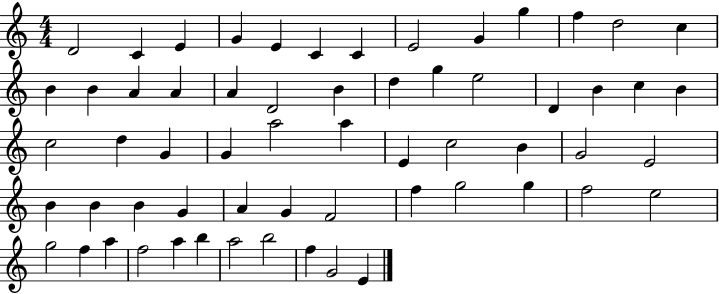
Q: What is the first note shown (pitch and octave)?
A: D4